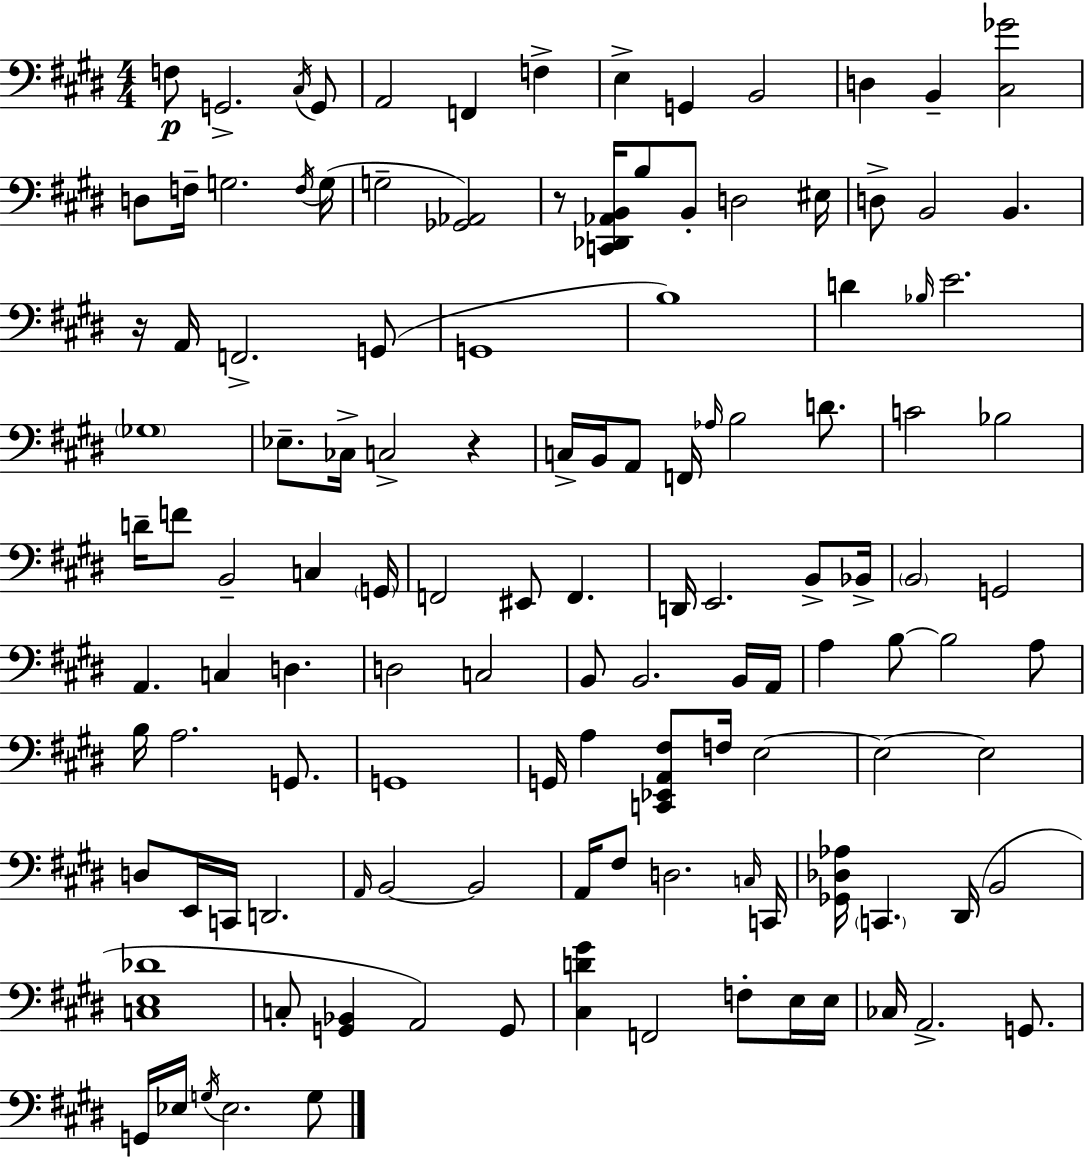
X:1
T:
M:4/4
L:1/8
K:E clef=bass
!p!=F, !accent!=G,,6 {/C,/2} =G,, | A,,4 =F,,2 !accent!=F,2 | !accent!E,2 =G,,2 B,,4 | =D,2 !tenuto!B,,2 [C,_G]4 |
=D, !tenuto!=F,/2 =G,6 {/=F,/2} (=G,/2 | !tenuto!=G,4 [_G,,_A,,]4) | z [=C,,_D,,_A,,B,,]/2 B, .B,, =D,4 ^E,/2 | !accent!=D, B,,4 B,,3 |
z/2 A,,/2 !accent!=F,,6 (=G,, | =G,,8 | B,8) | =D2 {_B,/2} E6 |
_G,8 | !tenuto!_E,3/2 !accent!_C,/2 !accent!=C,4 z2 | !accent!=C,/2 B,,/2 A,, =F,,/2 {_A,/2} B,4 =D3/2 | =C4 _B,4 |
!tenuto!=D/2 =F !tenuto!B,,4 =C,2 =G,,/2 | =F,,4 ^E,, =F,,3 | =D,,/2 E,,6 !accent!B,, !accent!_B,,/2 | B,,4 =G,,4 |
A,,3 =C,2 =D,3 | =D,4 =C,4 | B,, B,,6 B,,/2 A,,/2 | A,2 B,- B,4 A, |
B,/2 A,6 =G,,3/2 | =G,,8 | =G,,/2 A,2 [=C,,_E,,A,,F,] =F,/2 =E,4- | E,4- E,4 |
=D, E,,/2 =C,,/2 =D,,6 | {A,,/2} B,,4- B,,4 | A,,/2 F, =D,6 {=C,/2} =C,,/2 | [_G,,_D,_A,]/2 =C,,3 (^D,,/2 B,,4 |
[=C,E,_D]8 | .=C, [=G,,_B,,]2 A,,4) =G,, | [C,=DG]2 =F,,4 .=F, E,/2 E,/2 | _C,/2 !accent!A,,6 =G,,3/2 |
=G,,/2 _E,/2 {/=G,/2} _E,6 =G, |]